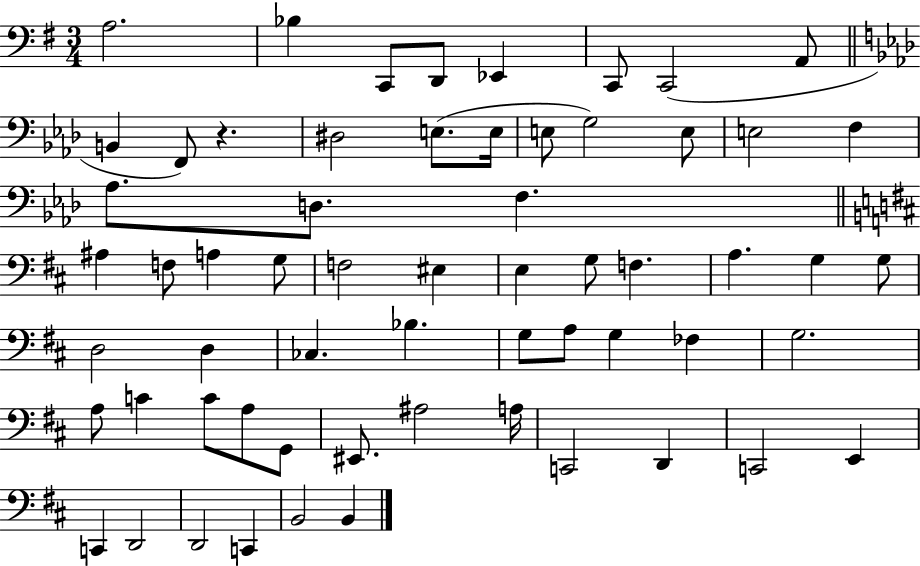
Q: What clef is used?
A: bass